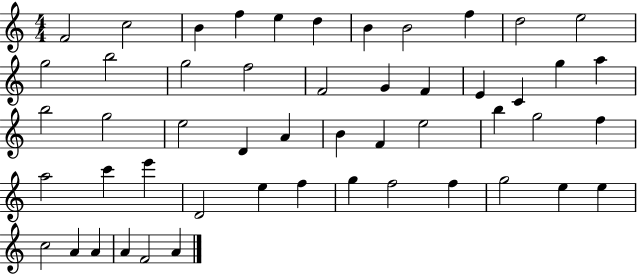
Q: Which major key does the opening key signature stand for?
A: C major